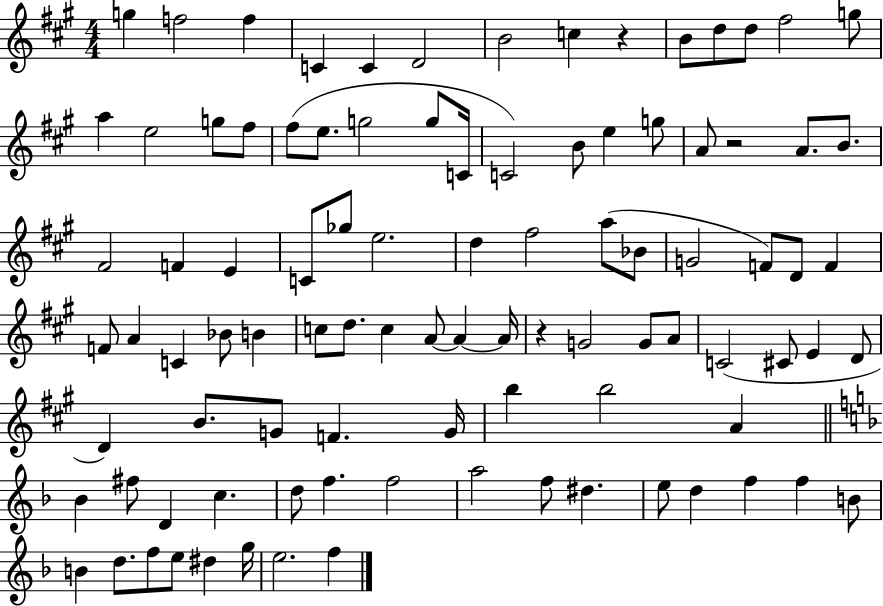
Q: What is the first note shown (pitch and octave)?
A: G5